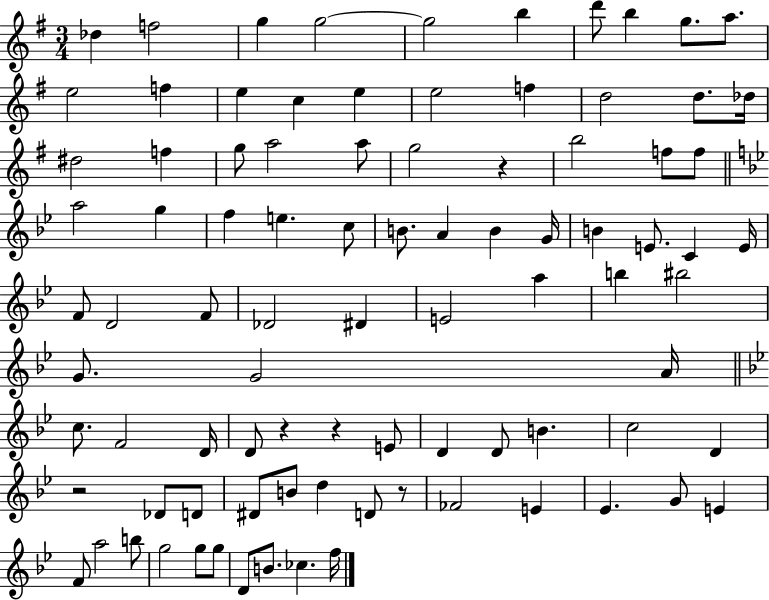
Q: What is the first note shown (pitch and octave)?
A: Db5